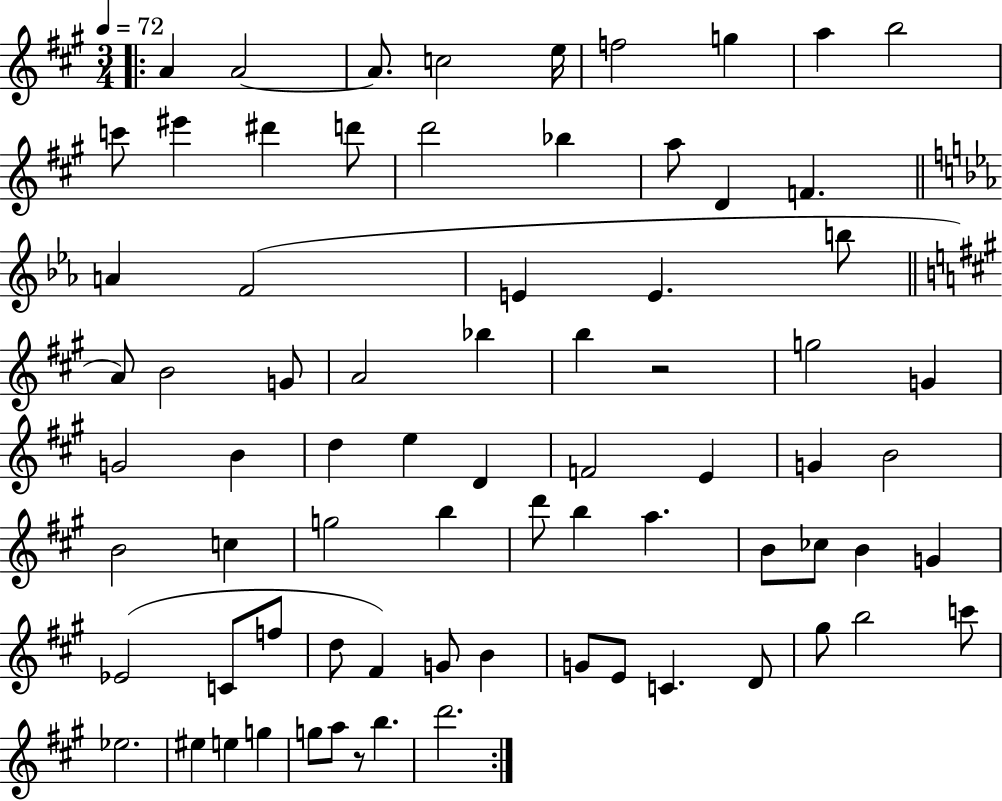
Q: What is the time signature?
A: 3/4